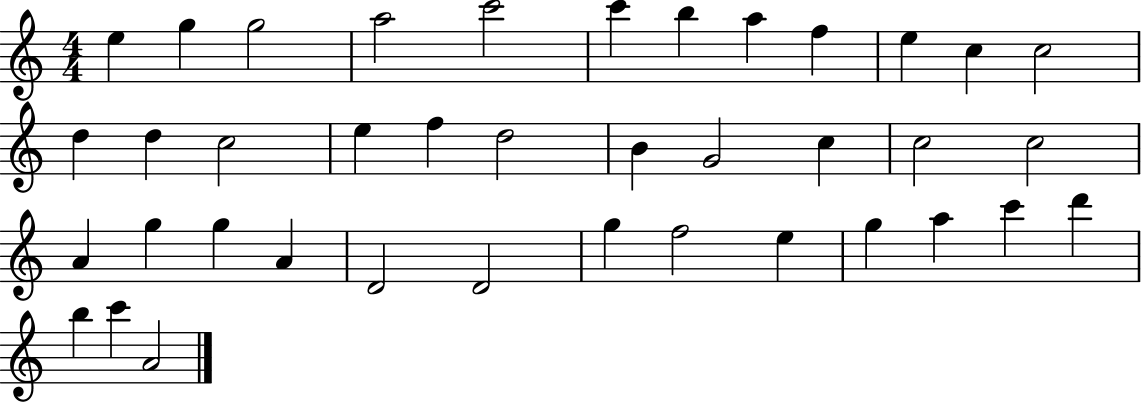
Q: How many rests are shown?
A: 0